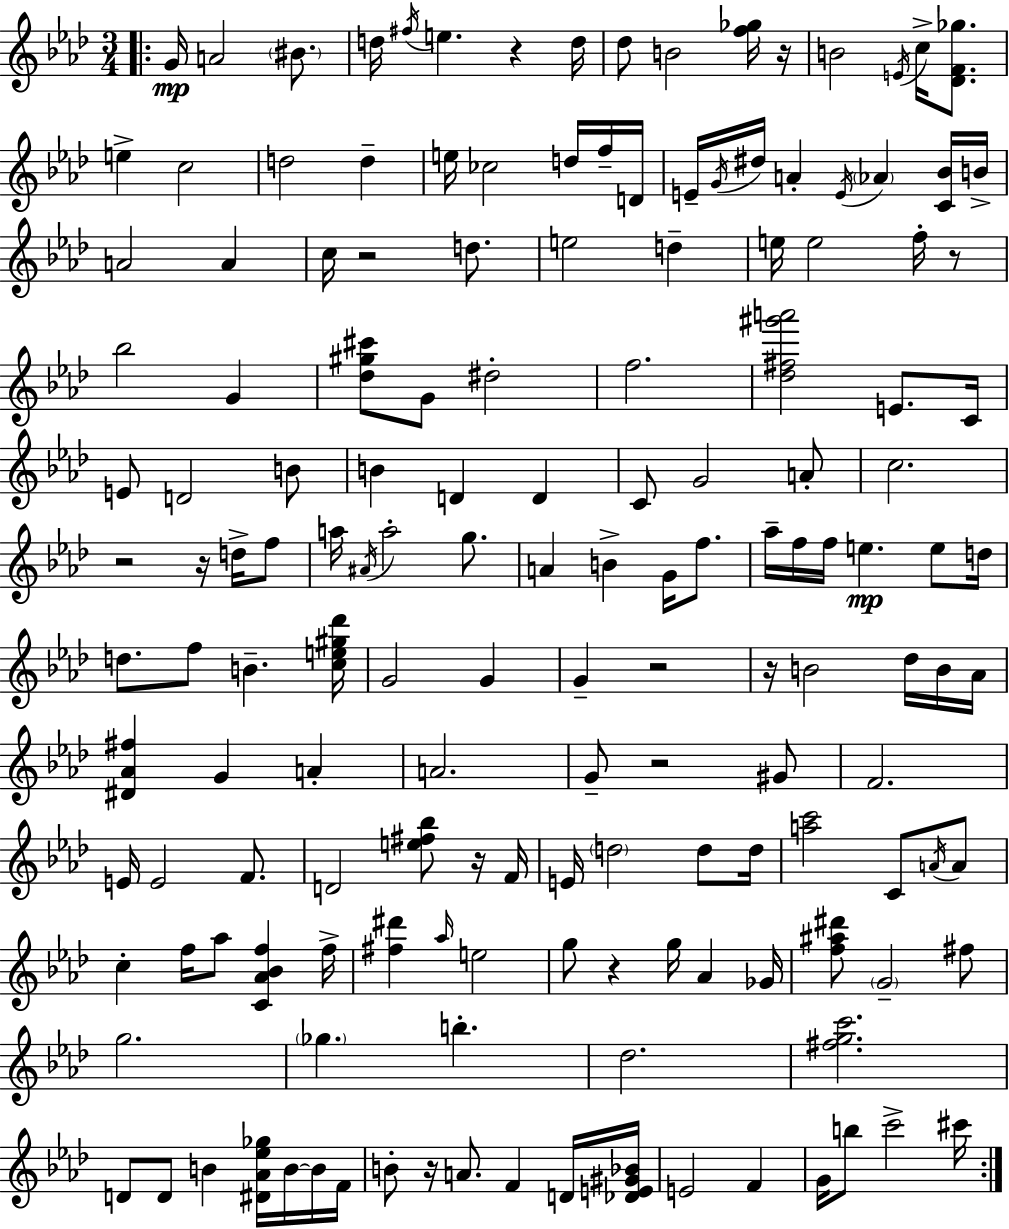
{
  \clef treble
  \numericTimeSignature
  \time 3/4
  \key f \minor
  \repeat volta 2 { \bar ".|:" g'16\mp a'2 \parenthesize bis'8. | d''16 \acciaccatura { fis''16 } e''4. r4 d''16 | des''8 b'2 <f'' ges''>16 r16 | b'2 \acciaccatura { e'16 } c''16-> <des' f' ges''>8. | \break e''4-> c''2 | d''2 d''4-- | e''16 ces''2 d''16 f''16-- d'16 | e'16-- \acciaccatura { g'16 } dis''16 a'4-. \acciaccatura { e'16 } \parenthesize aes'4 <c' bes'>16 b'16-> | \break a'2 a'4 | c''16 r2 d''8. | e''2 d''4-- | e''16 e''2 f''16-. r8 | \break bes''2 g'4 | <des'' gis'' cis'''>8 g'8 dis''2-. | f''2. | <des'' fis'' gis''' a'''>2 e'8. c'16 | \break e'8 d'2 b'8 | b'4 d'4 d'4 | c'8 g'2 a'8-. | c''2. | \break r2 r16 d''16-> f''8 | a''16 \acciaccatura { ais'16 } a''2-. g''8. | a'4 b'4-> g'16 f''8. | aes''16-- f''16 f''16 e''4.\mp e''8 d''16 | \break d''8. f''8 b'4.-- <c'' e'' gis'' des'''>16 | g'2 g'4 | g'4-- r2 | r16 b'2 des''16 b'16 aes'16 | \break <dis' aes' fis''>4 g'4 a'4-. | a'2. | g'8-- r2 gis'8 | f'2. | \break e'16 e'2 f'8. | d'2 <e'' fis'' bes''>8 r16 f'16 | e'16 \parenthesize d''2 d''8 d''16 | <a'' c'''>2 c'8 \acciaccatura { a'16 } a'8 | \break c''4-. f''16 aes''8 <c' aes' bes' f''>4 f''16-> | <fis'' dis'''>4 \grace { aes''16 } e''2 | g''8 r4 g''16 aes'4 ges'16 | <f'' ais'' dis'''>8 \parenthesize g'2-- fis''8 | \break g''2. | \parenthesize ges''4. b''4.-. | des''2. | <fis'' g'' c'''>2. | \break d'8 d'8 b'4 <dis' aes' ees'' ges''>16 b'16~ b'16 f'16 | b'8-. r16 a'8. f'4 d'16 <des' e' gis' bes'>16 | e'2 f'4 | g'16 b''8 c'''2-> cis'''16 | \break }
}